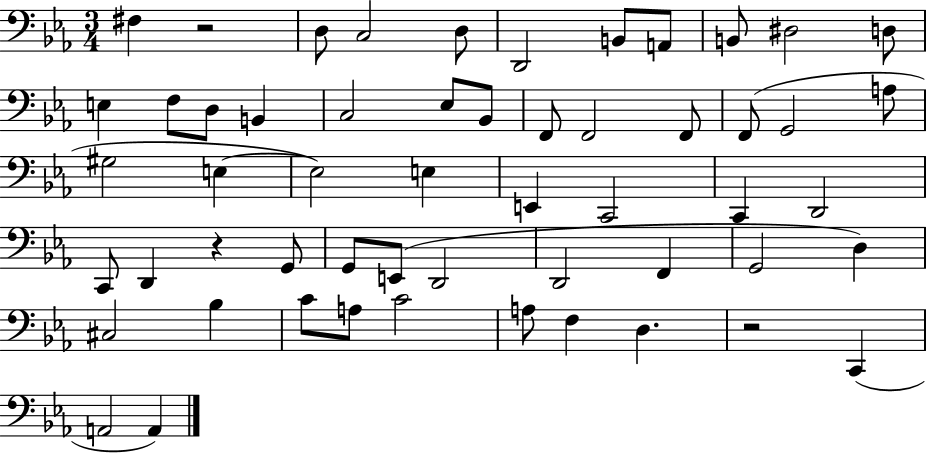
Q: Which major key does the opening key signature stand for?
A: Eb major